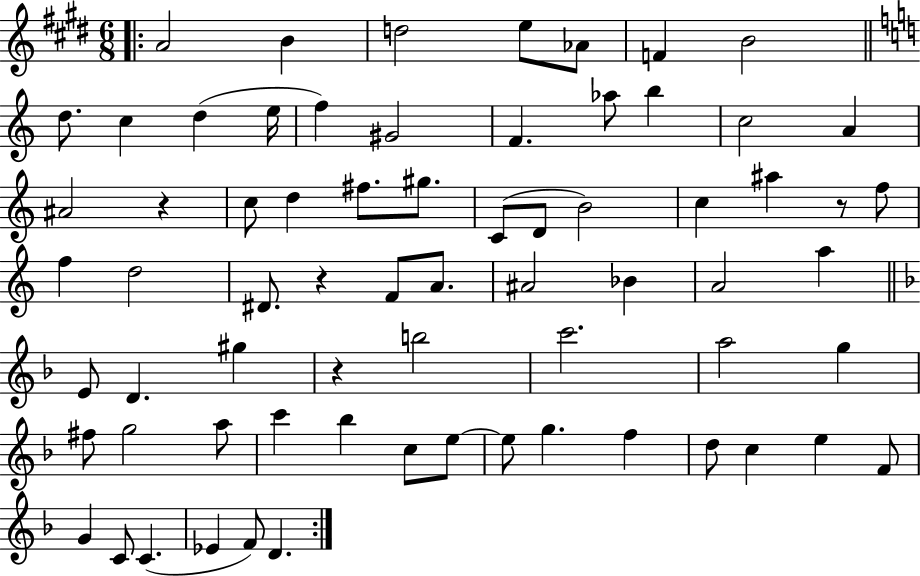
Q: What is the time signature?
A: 6/8